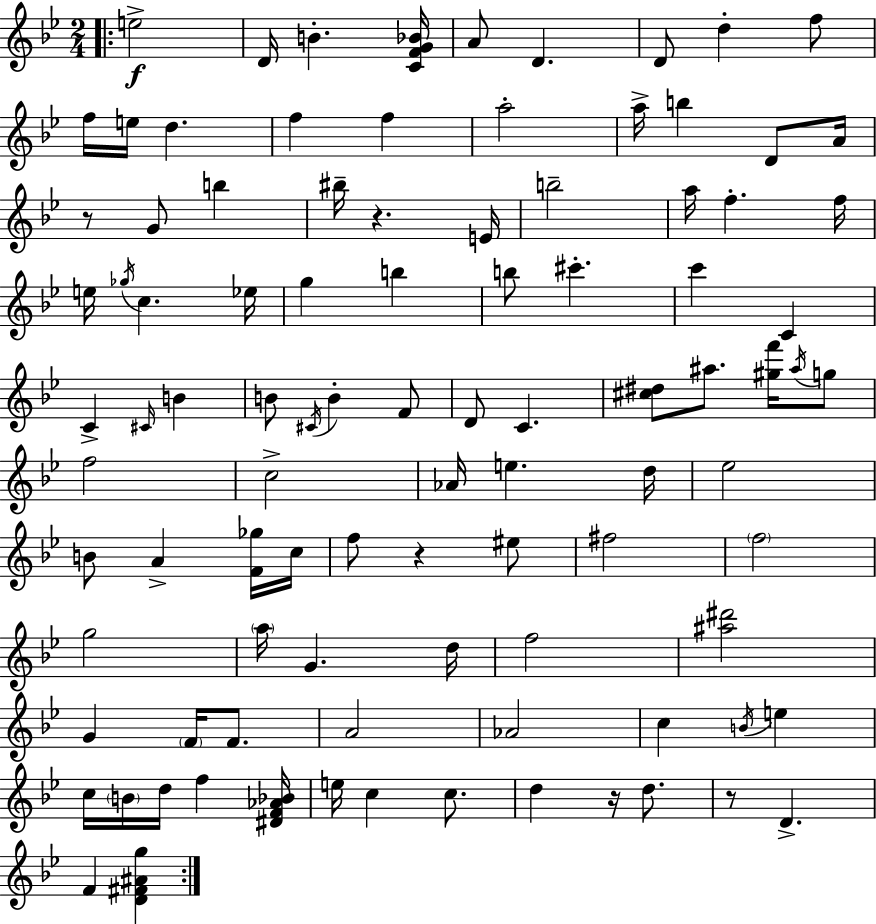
{
  \clef treble
  \numericTimeSignature
  \time 2/4
  \key g \minor
  \repeat volta 2 { \bar ".|:" e''2->\f | d'16 b'4.-. <c' f' g' bes'>16 | a'8 d'4. | d'8 d''4-. f''8 | \break f''16 e''16 d''4. | f''4 f''4 | a''2-. | a''16-> b''4 d'8 a'16 | \break r8 g'8 b''4 | bis''16-- r4. e'16 | b''2-- | a''16 f''4.-. f''16 | \break e''16 \acciaccatura { ges''16 } c''4. ees''16 | g''4 b''4 | b''8 cis'''4.-. | c'''4 c'4 | \break c'4-> \grace { cis'16 } b'4 | b'8 \acciaccatura { cis'16 } b'4-. f'8 | d'8 c'4. | <cis'' dis''>8 ais''8. <gis'' f'''>16 \acciaccatura { ais''16 } g''8 | \break f''2 | c''2-> | aes'16 e''4. d''16 | ees''2 | \break b'8 a'4-> <f' ges''>16 c''16 | f''8 r4 eis''8 | fis''2 | \parenthesize f''2 | \break g''2 | \parenthesize a''16 g'4. d''16 | f''2 | <ais'' dis'''>2 | \break g'4 \parenthesize f'16 f'8. | a'2 | aes'2 | c''4 \acciaccatura { b'16 } e''4 | \break c''16 \parenthesize b'16 d''16 f''4 <dis' f' aes' bes'>16 | e''16 c''4 c''8. | d''4 r16 d''8. | r8 d'4.-> | \break f'4 <d' fis' ais' g''>4 | }
}